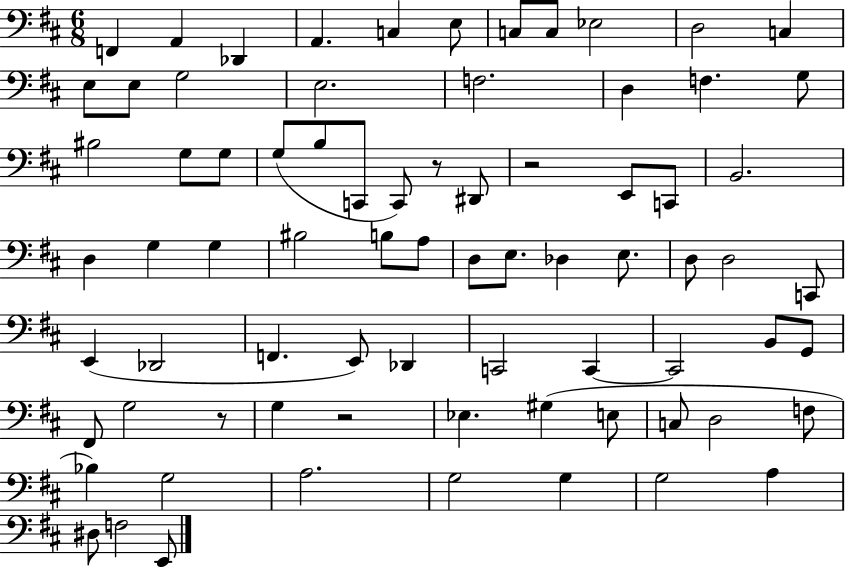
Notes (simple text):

F2/q A2/q Db2/q A2/q. C3/q E3/e C3/e C3/e Eb3/h D3/h C3/q E3/e E3/e G3/h E3/h. F3/h. D3/q F3/q. G3/e B#3/h G3/e G3/e G3/e B3/e C2/e C2/e R/e D#2/e R/h E2/e C2/e B2/h. D3/q G3/q G3/q B#3/h B3/e A3/e D3/e E3/e. Db3/q E3/e. D3/e D3/h C2/e E2/q Db2/h F2/q. E2/e Db2/q C2/h C2/q C2/h B2/e G2/e F#2/e G3/h R/e G3/q R/h Eb3/q. G#3/q E3/e C3/e D3/h F3/e Bb3/q G3/h A3/h. G3/h G3/q G3/h A3/q D#3/e F3/h E2/e